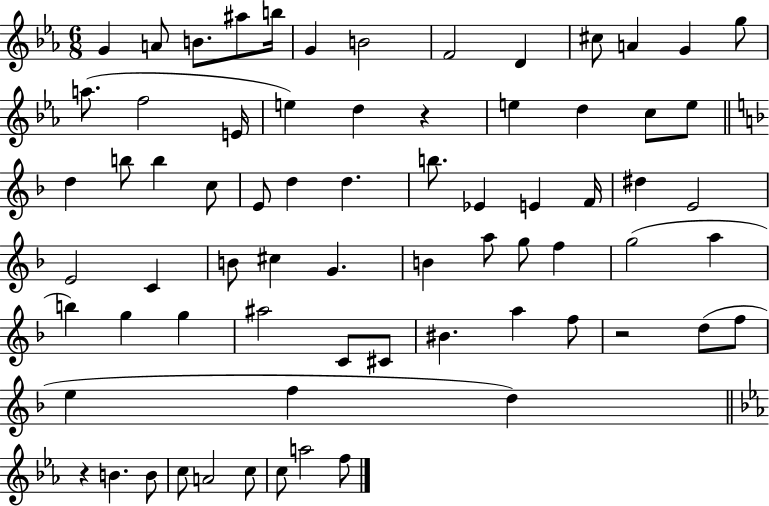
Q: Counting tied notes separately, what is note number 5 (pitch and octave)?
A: B5